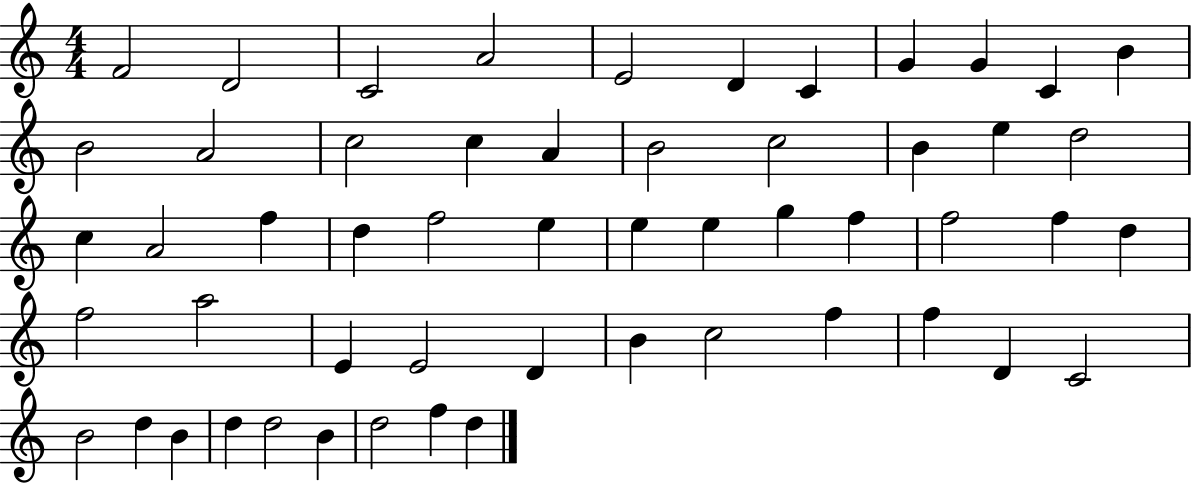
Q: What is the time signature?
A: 4/4